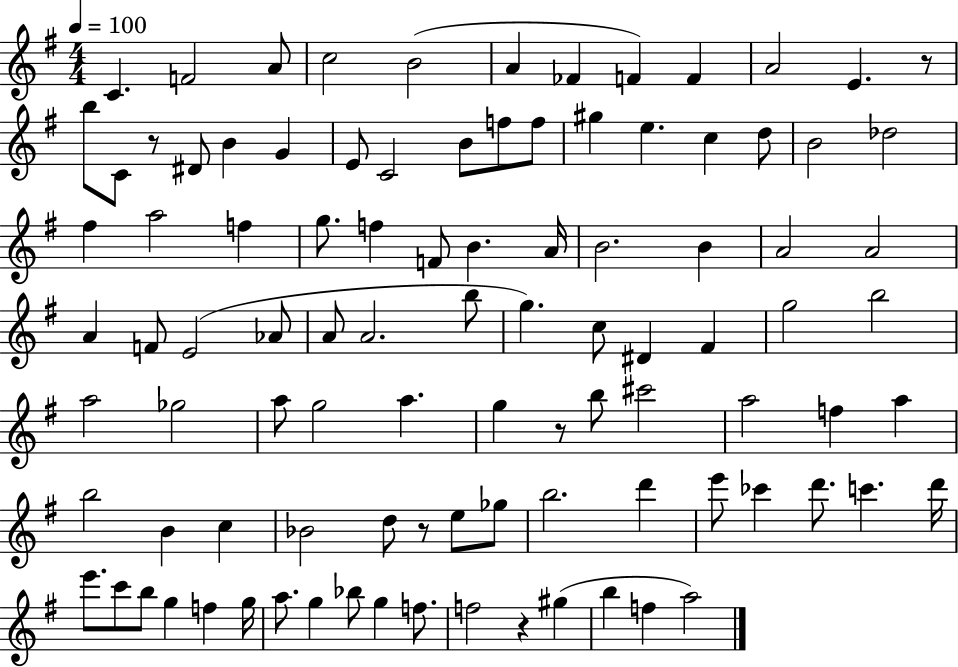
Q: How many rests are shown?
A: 5